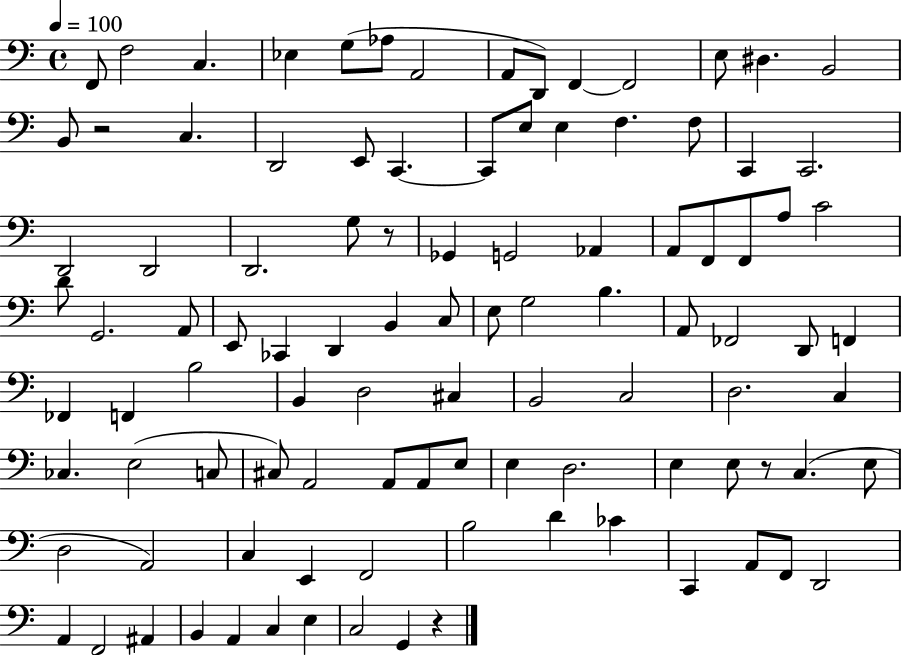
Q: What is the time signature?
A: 4/4